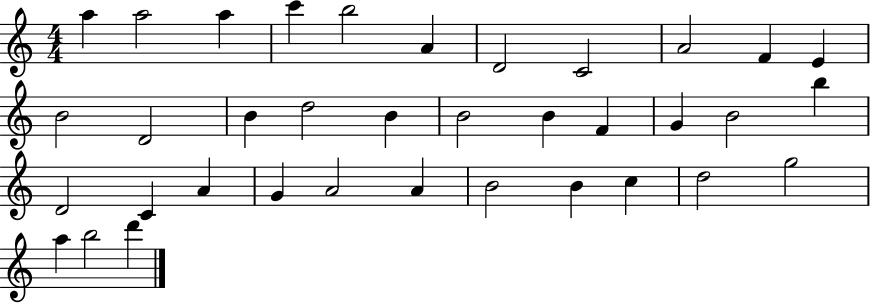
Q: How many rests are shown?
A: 0